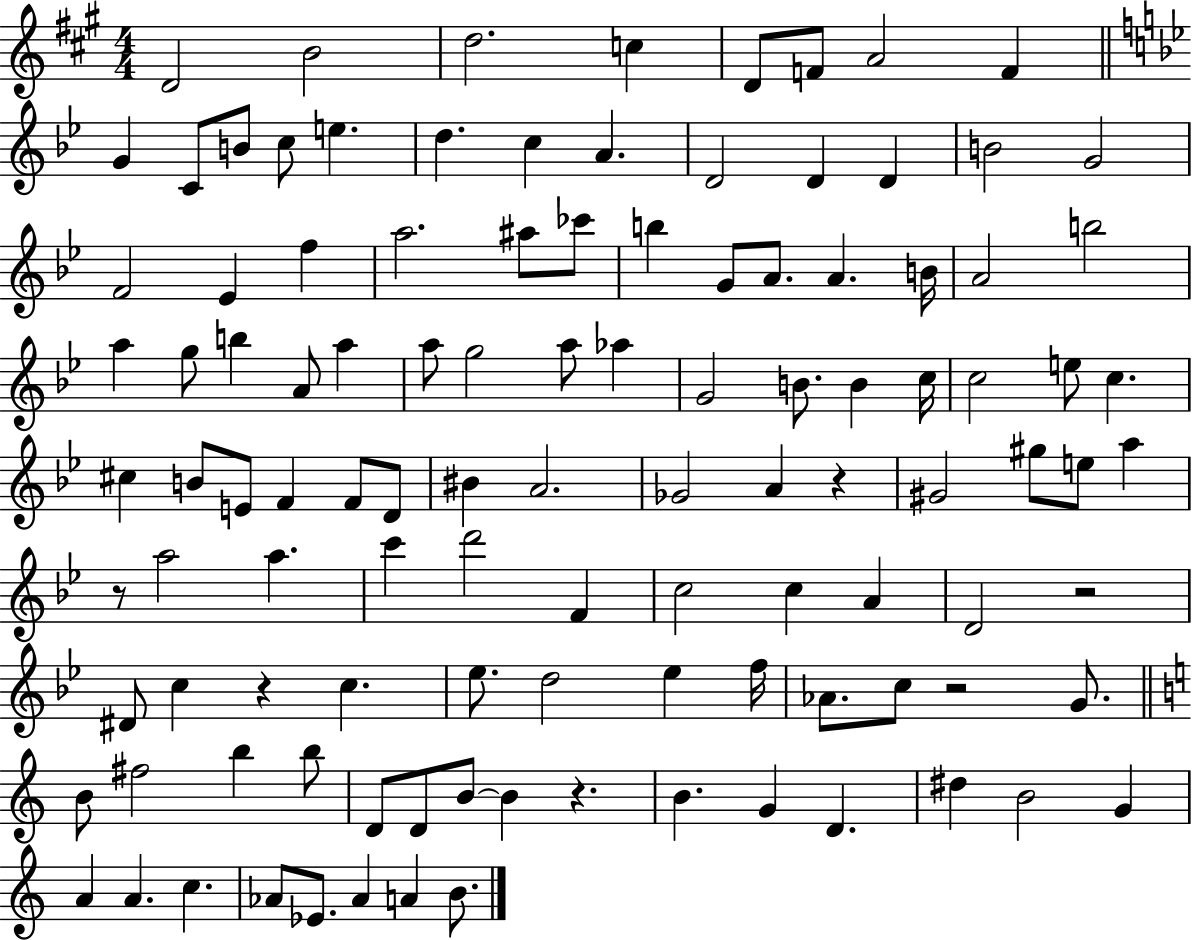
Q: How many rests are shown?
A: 6